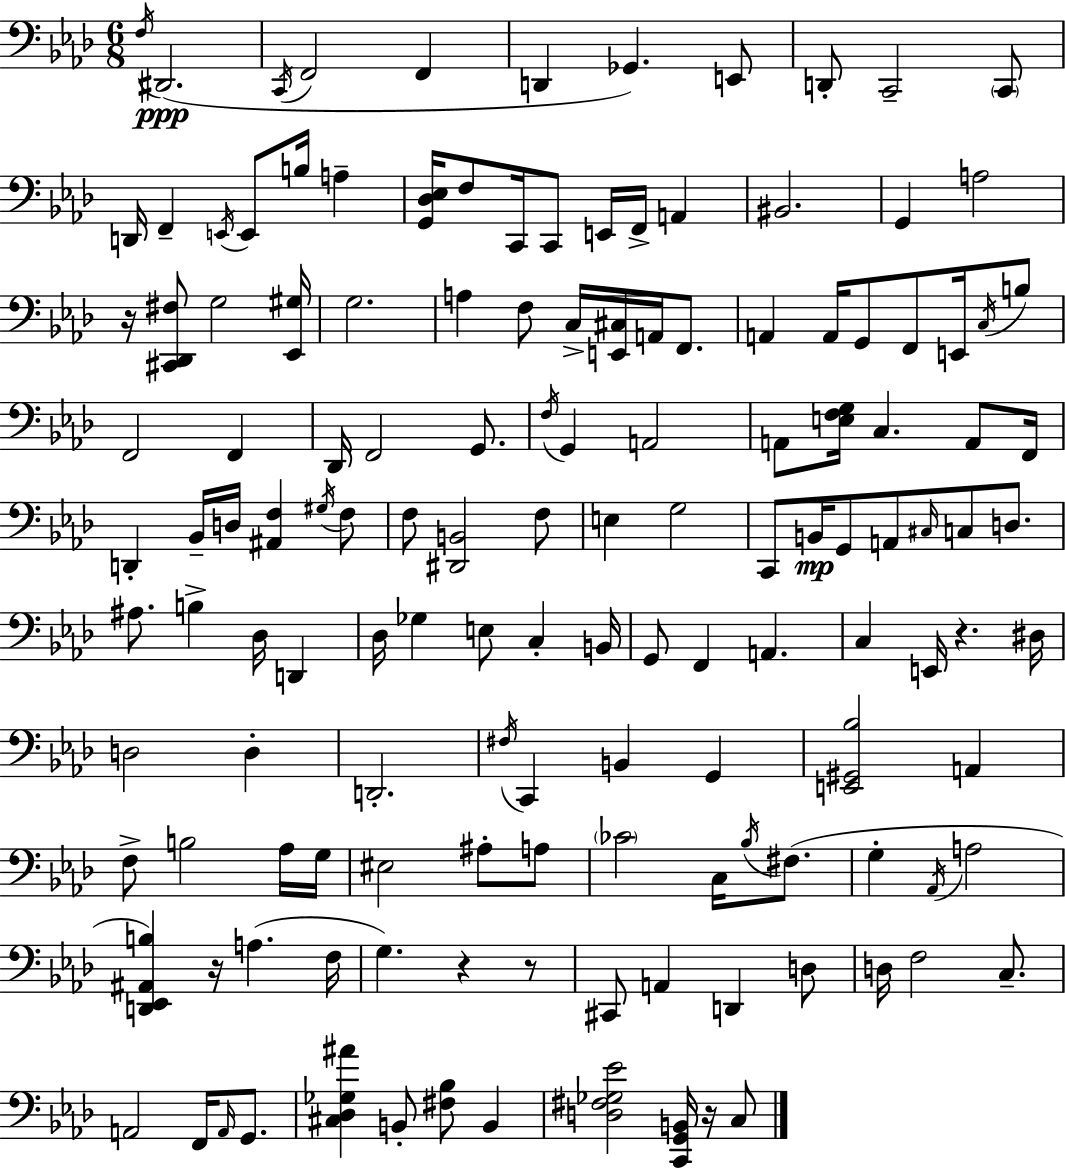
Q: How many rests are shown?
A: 6